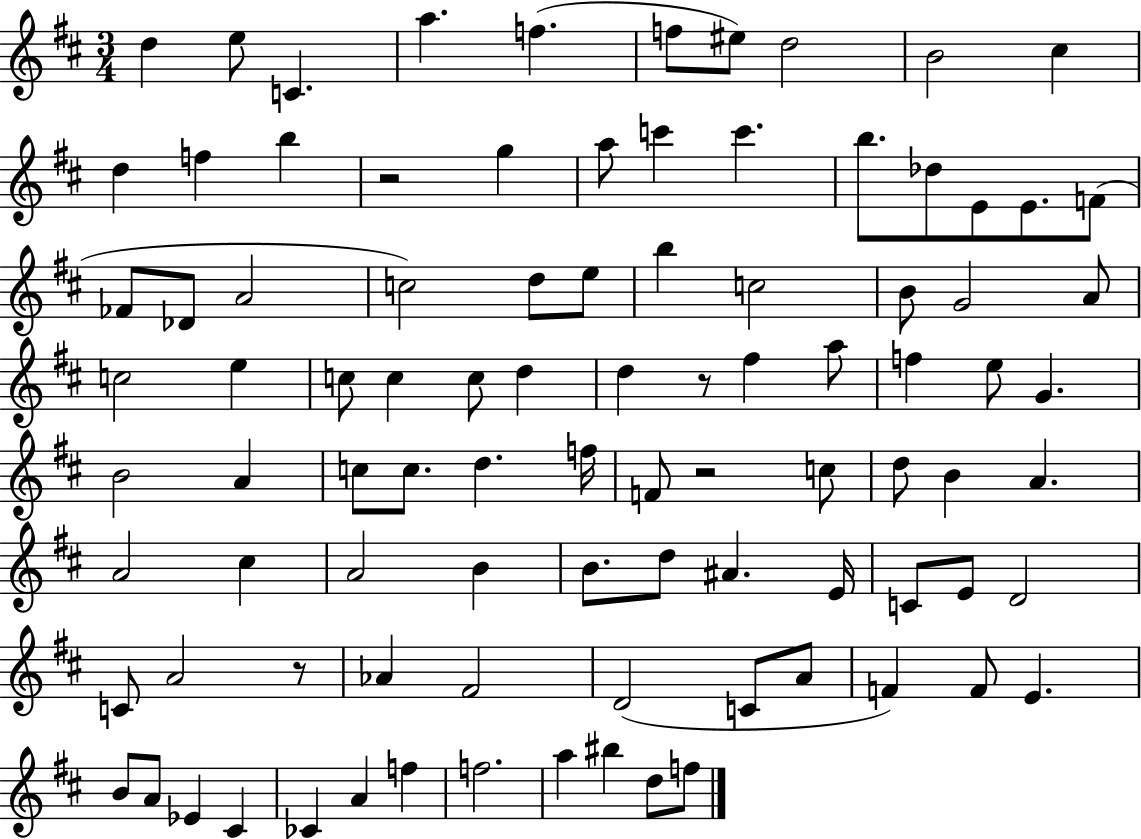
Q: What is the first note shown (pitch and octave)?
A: D5